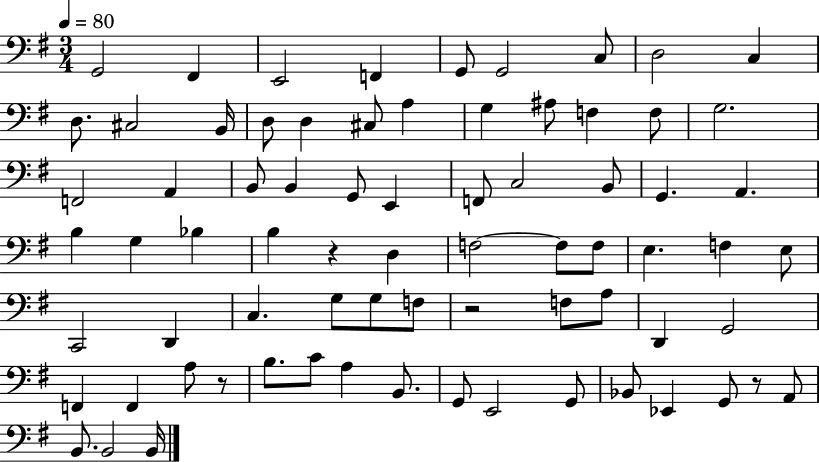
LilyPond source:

{
  \clef bass
  \numericTimeSignature
  \time 3/4
  \key g \major
  \tempo 4 = 80
  g,2 fis,4 | e,2 f,4 | g,8 g,2 c8 | d2 c4 | \break d8. cis2 b,16 | d8 d4 cis8 a4 | g4 ais8 f4 f8 | g2. | \break f,2 a,4 | b,8 b,4 g,8 e,4 | f,8 c2 b,8 | g,4. a,4. | \break b4 g4 bes4 | b4 r4 d4 | f2~ f8 f8 | e4. f4 e8 | \break c,2 d,4 | c4. g8 g8 f8 | r2 f8 a8 | d,4 g,2 | \break f,4 f,4 a8 r8 | b8. c'8 a4 b,8. | g,8 e,2 g,8 | bes,8 ees,4 g,8 r8 a,8 | \break b,8. b,2 b,16 | \bar "|."
}